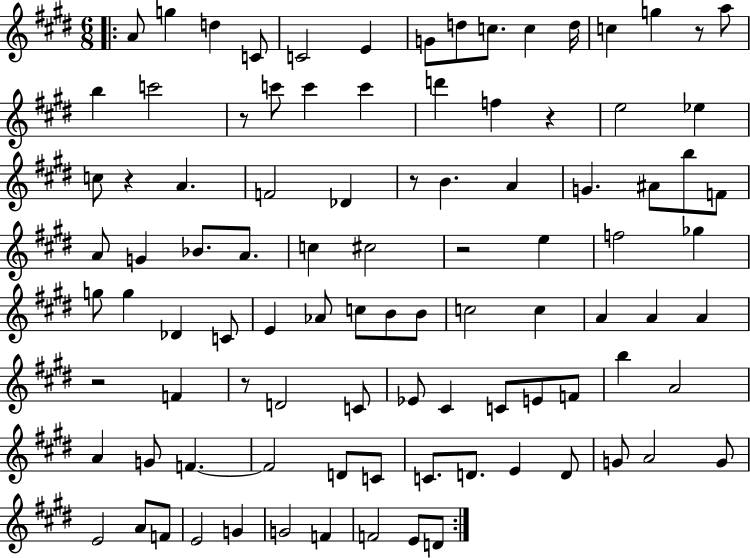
X:1
T:
M:6/8
L:1/8
K:E
|: A =g2 =d2 =C | =C4 E2 | =G =d =c3/2 =c2 =d/2 | =c2 =g2 z a |
b2 =c'4 | z =c' =c'2 =c'2 | =d'2 =f2 z2 | e4 _e2 |
=c z2 A3 | =F4 _D2 | z B3 A2 | =G3 ^A b =F |
A =G2 _B3/2 A3/2 | =c2 ^c4 | z4 e2 | =f4 _g2 |
=g =g2 _D2 =C | E2 _A =c B B | =c4 =c2 | A2 A2 A2 |
z4 =F2 | z =D4 =C | _E C2 =C =E =F | b2 A4 |
A2 =G =F3- | =F4 =D =C | =C3/2 =D3/2 E2 =D | =G A4 =G |
E4 A =F | E4 =G2 | =G4 =F2 | =F4 E =D :|